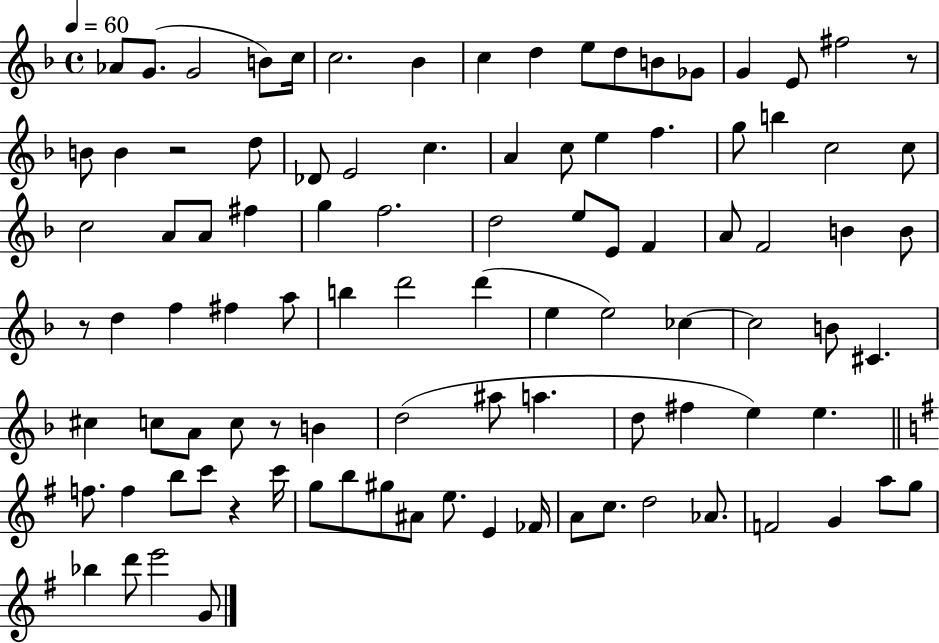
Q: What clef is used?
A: treble